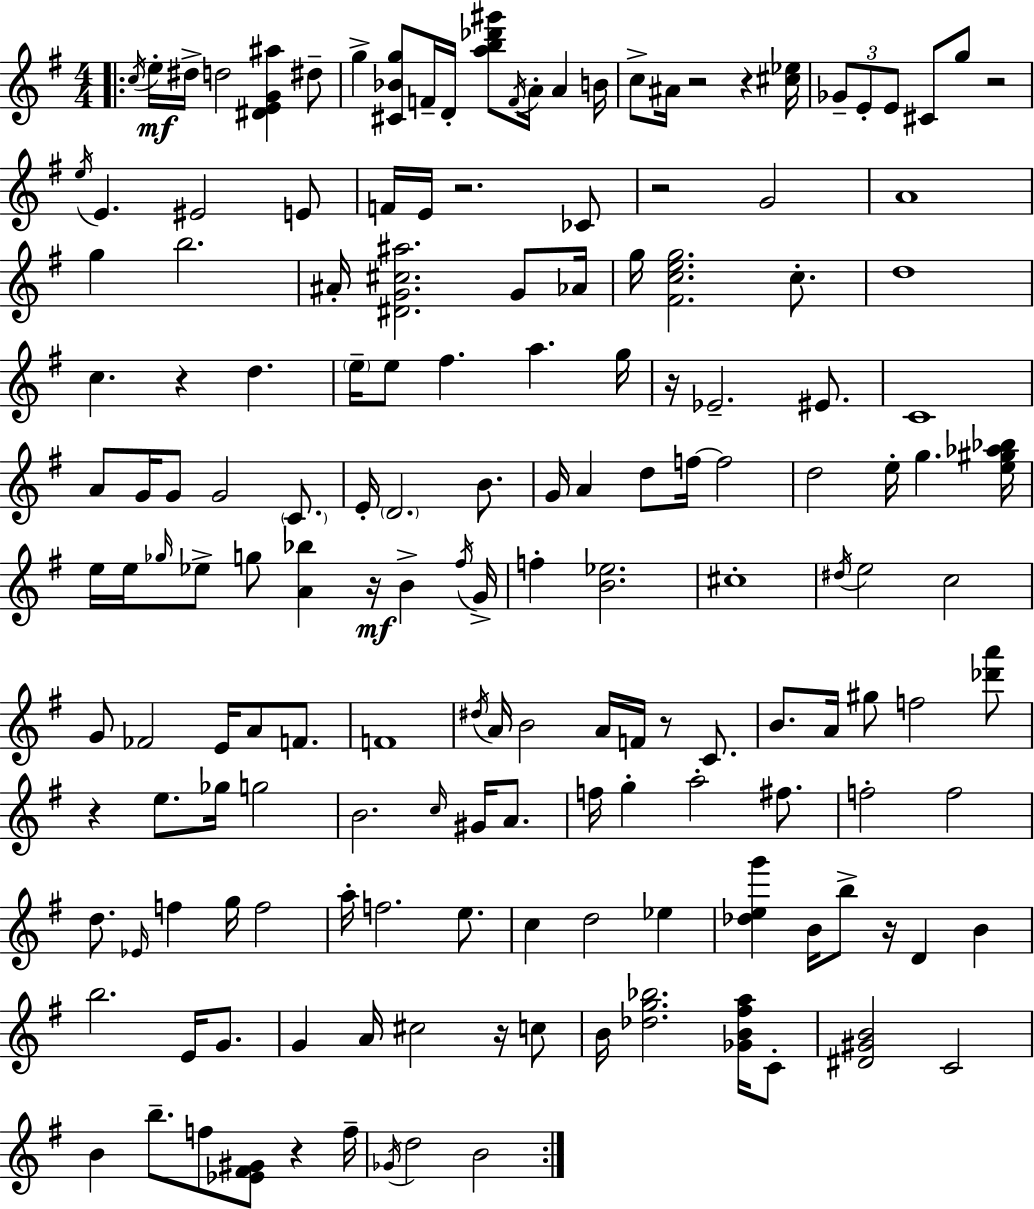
{C5/s} E5/s D#5/s D5/h [D#4,E4,G4,A#5]/q D#5/e G5/q [C#4,Bb4,G5]/e F4/s D4/s [A5,B5,Db6,G#6]/e {F4/s} A4/s A4/q B4/s C5/e A#4/s R/h R/q [C#5,Eb5]/s 3(Gb4/e E4/e E4/e) C#4/e G5/e R/h {E5/s} E4/q. E#4/h E4/e F4/s E4/s R/h. Cb4/e R/h G4/h A4/w G5/q B5/h. A#4/s [D#4,G4,C#5,A#5]/h. G4/e Ab4/s G5/s [F#4,C5,E5,G5]/h. C5/e. D5/w C5/q. R/q D5/q. E5/s E5/e F#5/q. A5/q. G5/s R/s Eb4/h. E#4/e. C4/w A4/e G4/s G4/e G4/h C4/e. E4/s D4/h. B4/e. G4/s A4/q D5/e F5/s F5/h D5/h E5/s G5/q. [E5,G#5,Ab5,Bb5]/s E5/s E5/s {Gb5/s} Eb5/e G5/e [A4,Bb5]/q R/s B4/q {F#5/s} G4/s F5/q [B4,Eb5]/h. C#5/w {D#5/s} E5/h C5/h G4/e Fb4/h E4/s A4/e F4/e. F4/w {D#5/s} A4/s B4/h A4/s F4/s R/e C4/e. B4/e. A4/s G#5/e F5/h [Db6,A6]/e R/q E5/e. Gb5/s G5/h B4/h. {C5/s} G#4/s A4/e. F5/s G5/q A5/h F#5/e. F5/h F5/h D5/e. {Eb4/s} F5/q G5/s F5/h A5/s F5/h. E5/e. C5/q D5/h Eb5/q [Db5,E5,G6]/q B4/s B5/e R/s D4/q B4/q B5/h. E4/s G4/e. G4/q A4/s C#5/h R/s C5/e B4/s [Db5,G5,Bb5]/h. [Gb4,B4,F#5,A5]/s C4/e [D#4,G#4,B4]/h C4/h B4/q B5/e. F5/e [Eb4,F#4,G#4]/e R/q F5/s {Gb4/s} D5/h B4/h